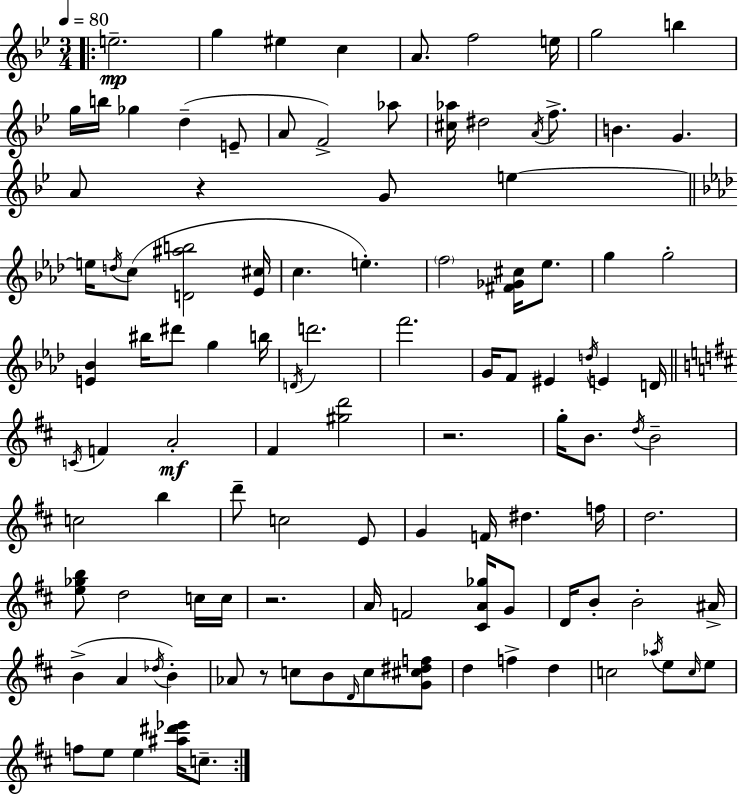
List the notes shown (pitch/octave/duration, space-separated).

E5/h. G5/q E#5/q C5/q A4/e. F5/h E5/s G5/h B5/q G5/s B5/s Gb5/q D5/q E4/e A4/e F4/h Ab5/e [C#5,Ab5]/s D#5/h {A4/s} F5/e. B4/q. G4/q. A4/e R/q G4/e E5/q E5/s {D5/s} C5/e [D4,A#5,B5]/h [Eb4,C#5]/s C5/q. E5/q. F5/h [F#4,Gb4,C#5]/s Eb5/e. G5/q G5/h [E4,Bb4]/q B#5/s D#6/e G5/q B5/s {D4/s} D6/h. F6/h. G4/s F4/e E#4/q {D5/s} E4/q D4/s {C4/s} F4/q A4/h F#4/q [G#5,D6]/h R/h. G5/s B4/e. {D5/s} B4/h C5/h B5/q D6/e C5/h E4/e G4/q F4/s D#5/q. F5/s D5/h. [E5,Gb5,B5]/e D5/h C5/s C5/s R/h. A4/s F4/h [C#4,A4,Gb5]/s G4/e D4/s B4/e B4/h A#4/s B4/q A4/q {Db5/s} B4/q Ab4/e R/e C5/e B4/e {D4/s} C5/e [G4,C#5,D#5,F5]/e D5/q F5/q D5/q C5/h {Ab5/s} E5/e {C5/s} E5/e F5/e E5/e E5/q [A#5,D#6,Eb6]/s C5/e.